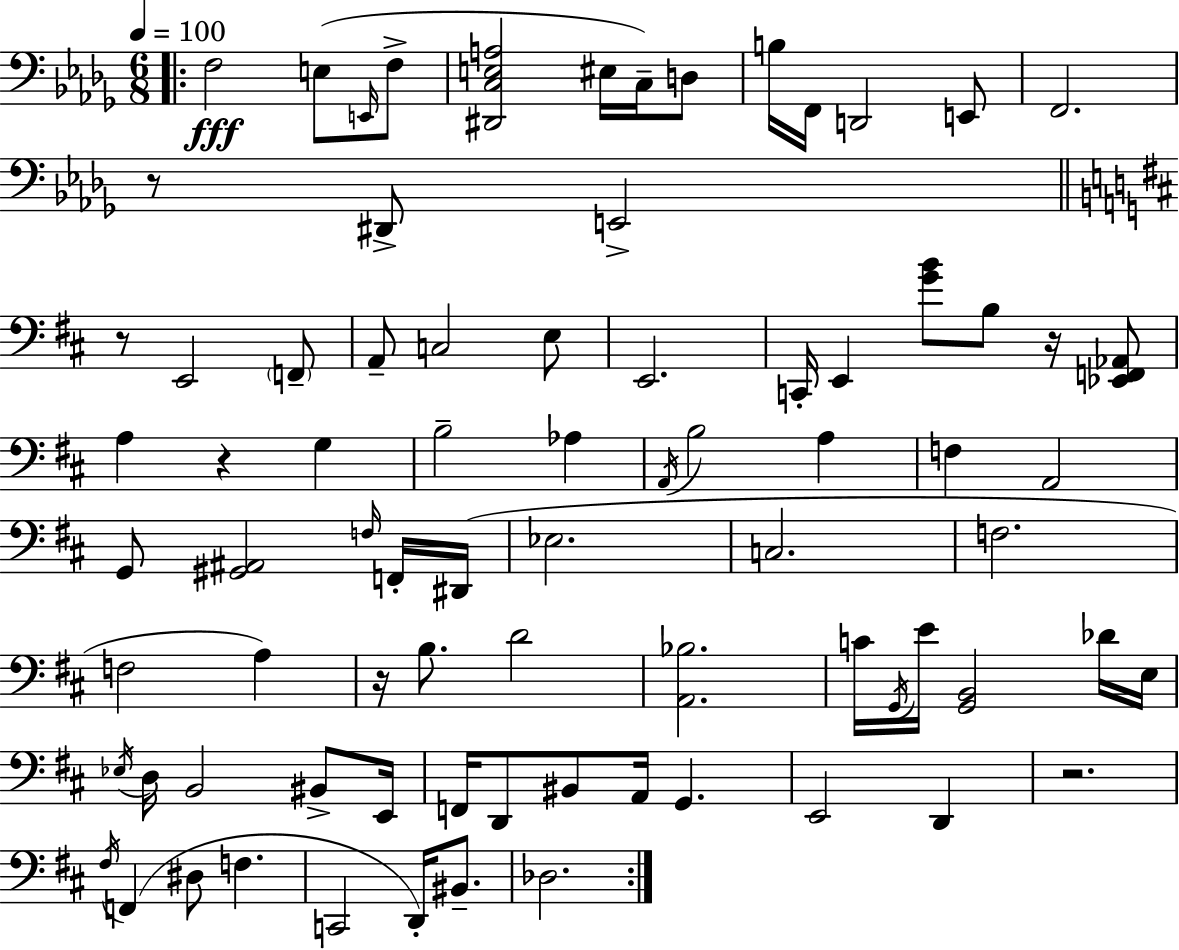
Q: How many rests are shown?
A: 6